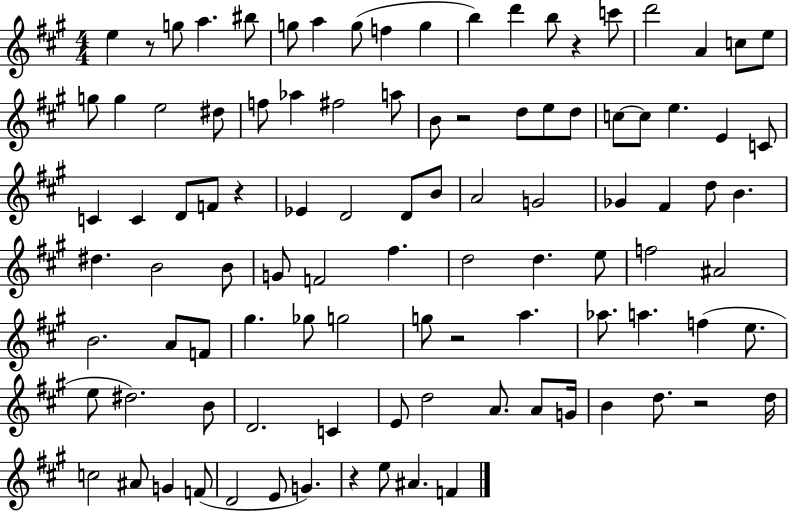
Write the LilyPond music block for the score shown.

{
  \clef treble
  \numericTimeSignature
  \time 4/4
  \key a \major
  e''4 r8 g''8 a''4. bis''8 | g''8 a''4 g''8( f''4 g''4 | b''4) d'''4 b''8 r4 c'''8 | d'''2 a'4 c''8 e''8 | \break g''8 g''4 e''2 dis''8 | f''8 aes''4 fis''2 a''8 | b'8 r2 d''8 e''8 d''8 | c''8~ c''8 e''4. e'4 c'8 | \break c'4 c'4 d'8 f'8 r4 | ees'4 d'2 d'8 b'8 | a'2 g'2 | ges'4 fis'4 d''8 b'4. | \break dis''4. b'2 b'8 | g'8 f'2 fis''4. | d''2 d''4. e''8 | f''2 ais'2 | \break b'2. a'8 f'8 | gis''4. ges''8 g''2 | g''8 r2 a''4. | aes''8. a''4. f''4( e''8. | \break e''8 dis''2.) b'8 | d'2. c'4 | e'8 d''2 a'8. a'8 g'16 | b'4 d''8. r2 d''16 | \break c''2 ais'8 g'4 f'8( | d'2 e'8 g'4.) | r4 e''8 ais'4. f'4 | \bar "|."
}